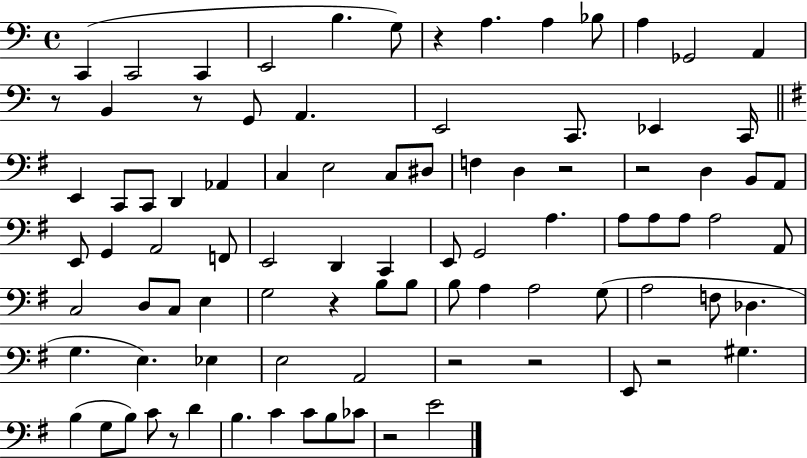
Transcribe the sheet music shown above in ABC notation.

X:1
T:
M:C
L:1/8
K:C clef=bass
(C,,2 C,,4 C,,2 | E,,4 B,3 G,) | z2 A,3 A,2 _B, | A,2 _G,,4 A,,2 |
z B,,2 z G,, A,,3 | E,,4 C,,3/2 _E,,2 C,,/2 ||
K:G clef=bass
E,,2 C,, C,, D,,2 _A,,2 | C,2 E,4 C, ^D, | =F,2 D,2 z4 | z4 D,2 B,, A,, |
E,, G,,2 A,,4 =F,, | E,,4 D,,2 C,,2 | E,, G,,4 A,3 | A, A, A, A,4 A,, |
C,4 D, C, E,2 | G,4 z2 B, B, | B, A,2 A,4 (G, | A,4 =F, _D,3 |
G,3 E,3) _E,2 | E,4 A,,4 | z4 z4 | E,, z4 ^G,3 |
(B,2 G, B,) C z D2 | B,3 C2 C B, _C | z4 E4 |]